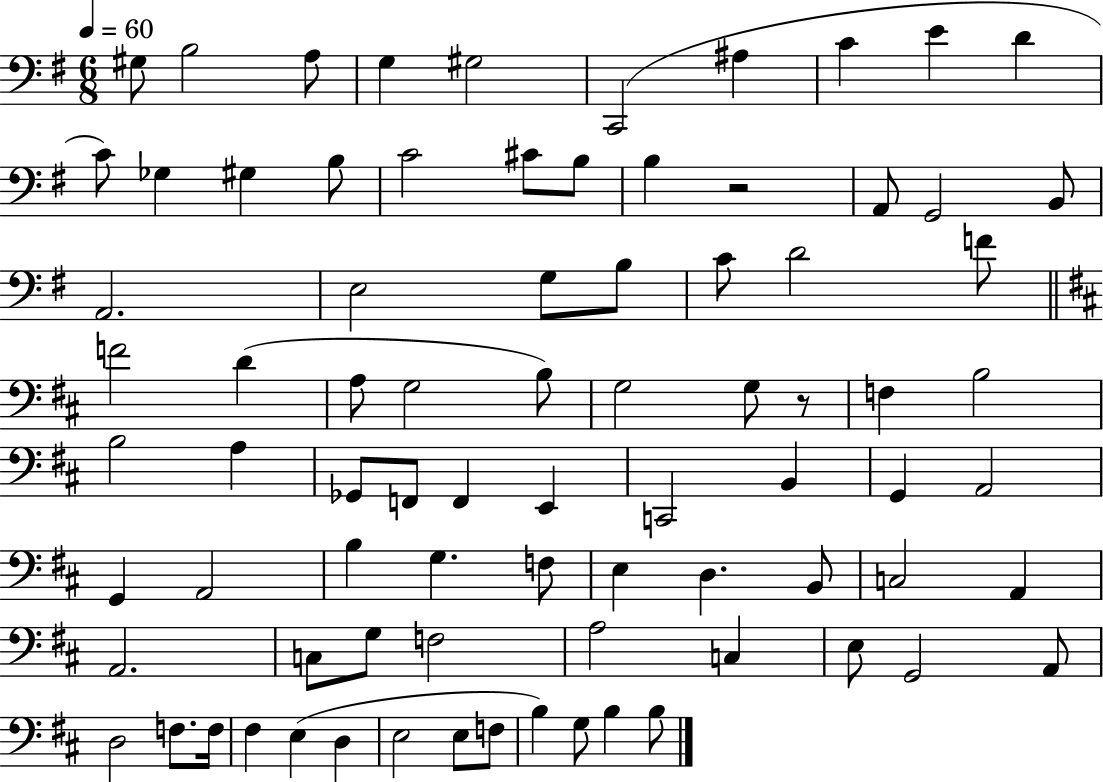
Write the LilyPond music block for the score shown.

{
  \clef bass
  \numericTimeSignature
  \time 6/8
  \key g \major
  \tempo 4 = 60
  gis8 b2 a8 | g4 gis2 | c,2( ais4 | c'4 e'4 d'4 | \break c'8) ges4 gis4 b8 | c'2 cis'8 b8 | b4 r2 | a,8 g,2 b,8 | \break a,2. | e2 g8 b8 | c'8 d'2 f'8 | \bar "||" \break \key b \minor f'2 d'4( | a8 g2 b8) | g2 g8 r8 | f4 b2 | \break b2 a4 | ges,8 f,8 f,4 e,4 | c,2 b,4 | g,4 a,2 | \break g,4 a,2 | b4 g4. f8 | e4 d4. b,8 | c2 a,4 | \break a,2. | c8 g8 f2 | a2 c4 | e8 g,2 a,8 | \break d2 f8. f16 | fis4 e4( d4 | e2 e8 f8 | b4) g8 b4 b8 | \break \bar "|."
}